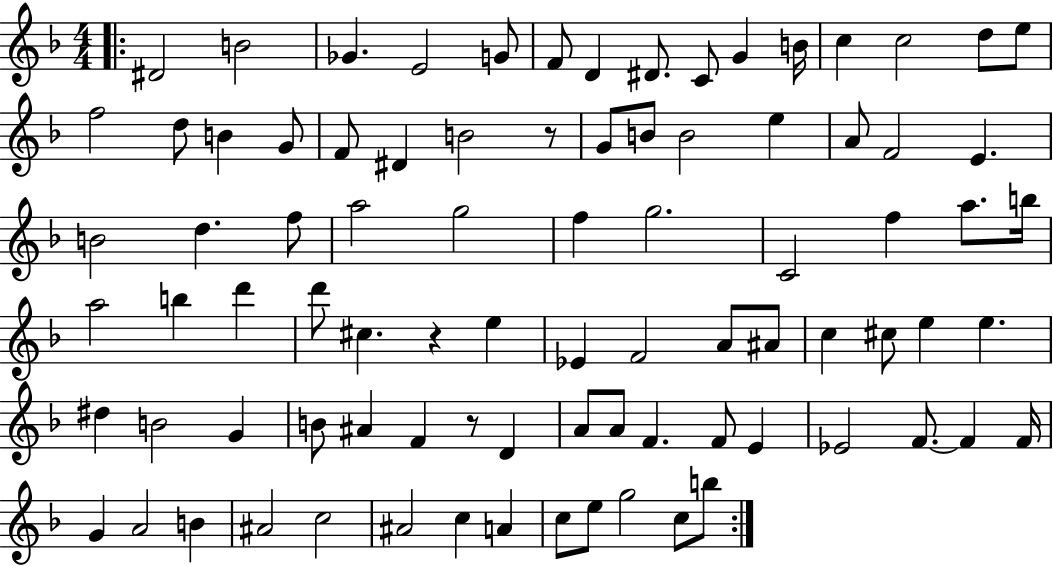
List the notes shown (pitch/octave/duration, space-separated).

D#4/h B4/h Gb4/q. E4/h G4/e F4/e D4/q D#4/e. C4/e G4/q B4/s C5/q C5/h D5/e E5/e F5/h D5/e B4/q G4/e F4/e D#4/q B4/h R/e G4/e B4/e B4/h E5/q A4/e F4/h E4/q. B4/h D5/q. F5/e A5/h G5/h F5/q G5/h. C4/h F5/q A5/e. B5/s A5/h B5/q D6/q D6/e C#5/q. R/q E5/q Eb4/q F4/h A4/e A#4/e C5/q C#5/e E5/q E5/q. D#5/q B4/h G4/q B4/e A#4/q F4/q R/e D4/q A4/e A4/e F4/q. F4/e E4/q Eb4/h F4/e. F4/q F4/s G4/q A4/h B4/q A#4/h C5/h A#4/h C5/q A4/q C5/e E5/e G5/h C5/e B5/e